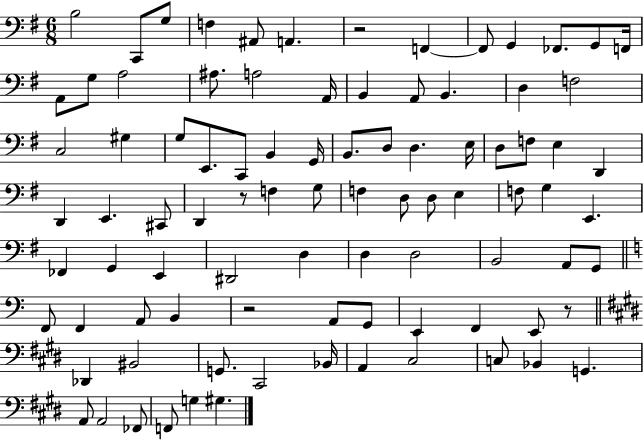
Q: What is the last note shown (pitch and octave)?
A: G#3